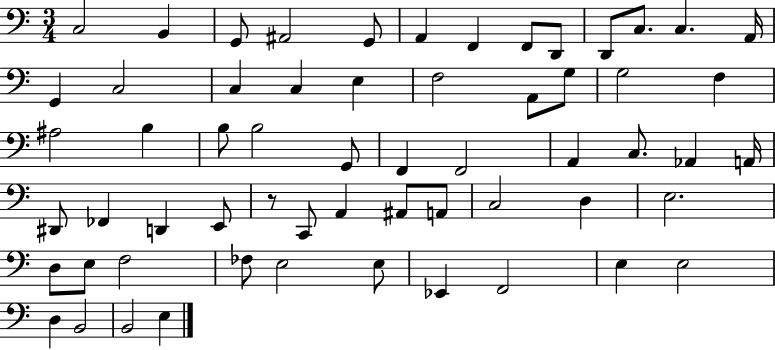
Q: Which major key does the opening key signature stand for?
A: C major